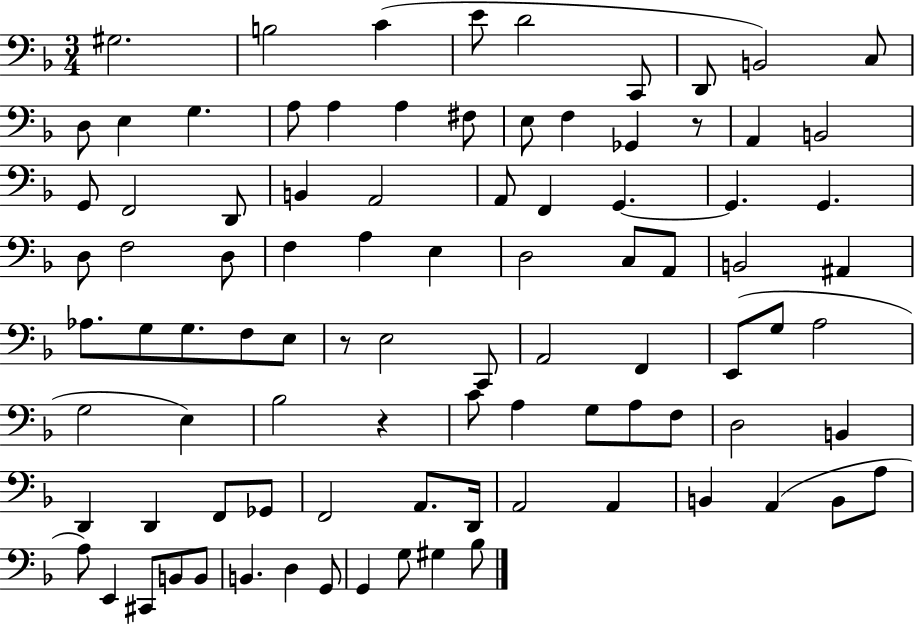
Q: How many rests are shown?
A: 3